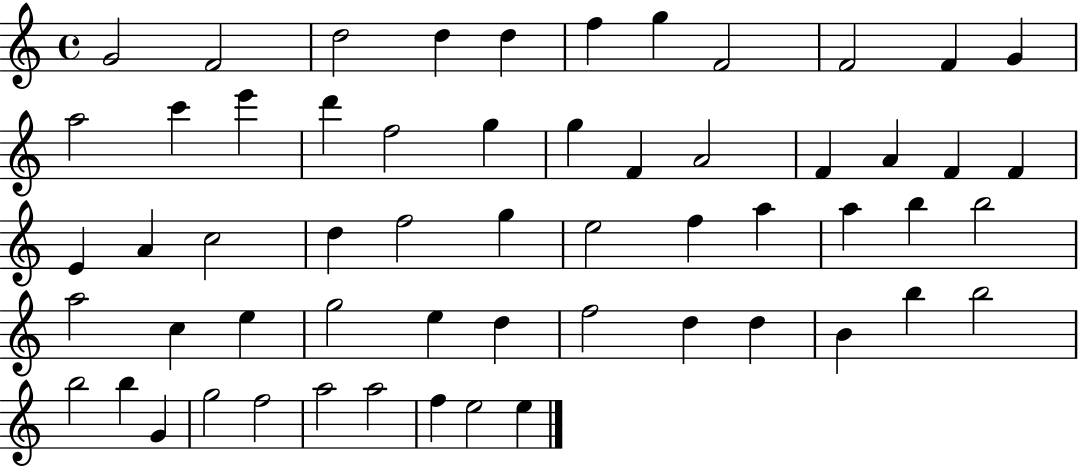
G4/h F4/h D5/h D5/q D5/q F5/q G5/q F4/h F4/h F4/q G4/q A5/h C6/q E6/q D6/q F5/h G5/q G5/q F4/q A4/h F4/q A4/q F4/q F4/q E4/q A4/q C5/h D5/q F5/h G5/q E5/h F5/q A5/q A5/q B5/q B5/h A5/h C5/q E5/q G5/h E5/q D5/q F5/h D5/q D5/q B4/q B5/q B5/h B5/h B5/q G4/q G5/h F5/h A5/h A5/h F5/q E5/h E5/q